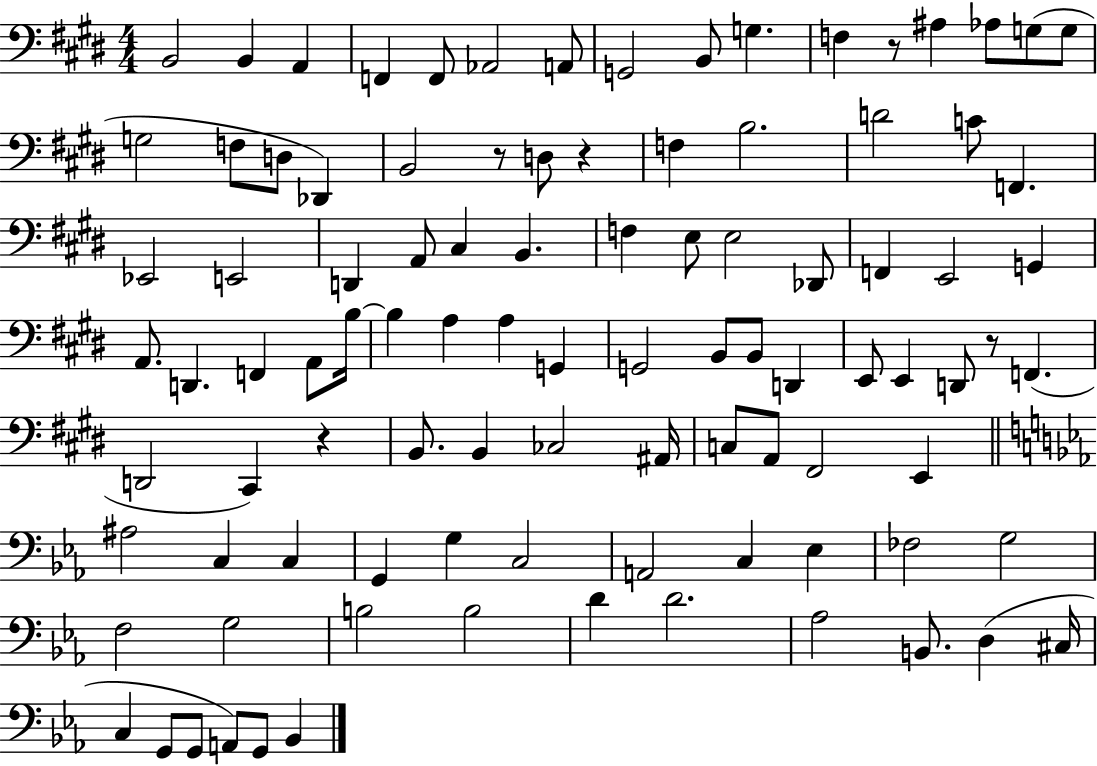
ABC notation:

X:1
T:
M:4/4
L:1/8
K:E clef=bass
B,,4 B,,2 A,,2 | =F,,2 =F,, _A,,4 =A,, | =G,,4 B,, =G,3 | =F,2 z ^A,2 _A, (=G, =G, |
=G,4 =F, =D, _D,,2) | B,,4 z =D, z2 | =F,2 B,6 | =D4 =C =F,,3 |
_E,,4 =E,,4 | =D,,2 A,, C,2 B,,3 | =F,2 E, E,4 _D,, | =F,,2 E,,4 =G,,2 |
A,,3/2 =D,,3 =F,,2 A,, B,/2- | B,2 A,2 A,2 =G,,2 | =G,,4 B,, B,, =D,,2 | E,, E,,2 =D,, z (=F,,3 |
=D,,4 C,,2) z2 | B,,3/2 B,,2 _C,4 ^A,,/2 | =C, A,, F,,4 E,,2 ||
K:Eb clef=bass
^A,4 C,2 C,2 | G,,2 G,2 C,4 | =A,,4 C,2 E,2 | _F,4 G,4 |
F,4 G,4 | =B,4 =B,4 | D2 D6 | A,4 =B,,3/2 (D,2 ^C,/2 |
C,2 G,, G,, =A,,) G,, B,,2 |]